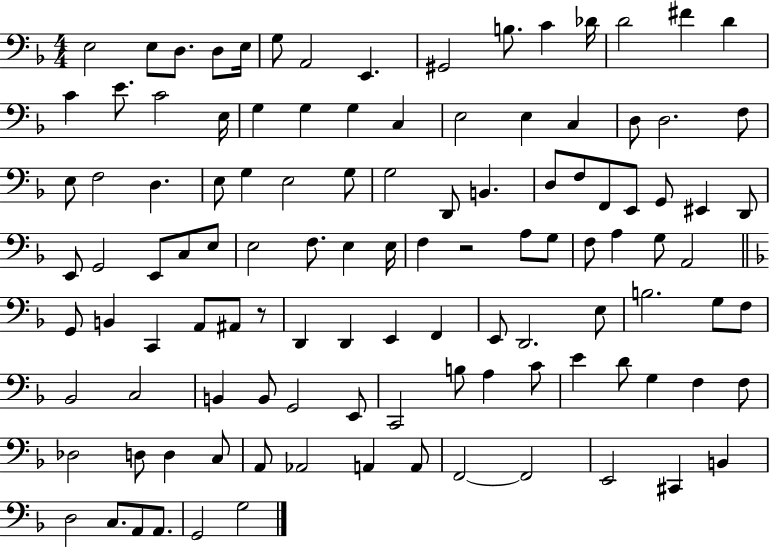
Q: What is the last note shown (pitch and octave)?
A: G3